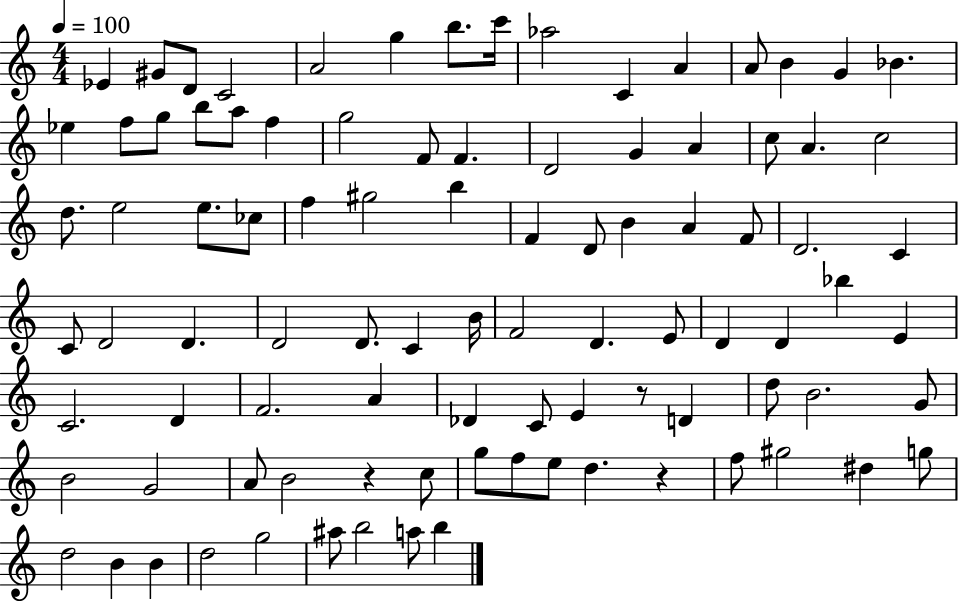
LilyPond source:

{
  \clef treble
  \numericTimeSignature
  \time 4/4
  \key c \major
  \tempo 4 = 100
  ees'4 gis'8 d'8 c'2 | a'2 g''4 b''8. c'''16 | aes''2 c'4 a'4 | a'8 b'4 g'4 bes'4. | \break ees''4 f''8 g''8 b''8 a''8 f''4 | g''2 f'8 f'4. | d'2 g'4 a'4 | c''8 a'4. c''2 | \break d''8. e''2 e''8. ces''8 | f''4 gis''2 b''4 | f'4 d'8 b'4 a'4 f'8 | d'2. c'4 | \break c'8 d'2 d'4. | d'2 d'8. c'4 b'16 | f'2 d'4. e'8 | d'4 d'4 bes''4 e'4 | \break c'2. d'4 | f'2. a'4 | des'4 c'8 e'4 r8 d'4 | d''8 b'2. g'8 | \break b'2 g'2 | a'8 b'2 r4 c''8 | g''8 f''8 e''8 d''4. r4 | f''8 gis''2 dis''4 g''8 | \break d''2 b'4 b'4 | d''2 g''2 | ais''8 b''2 a''8 b''4 | \bar "|."
}